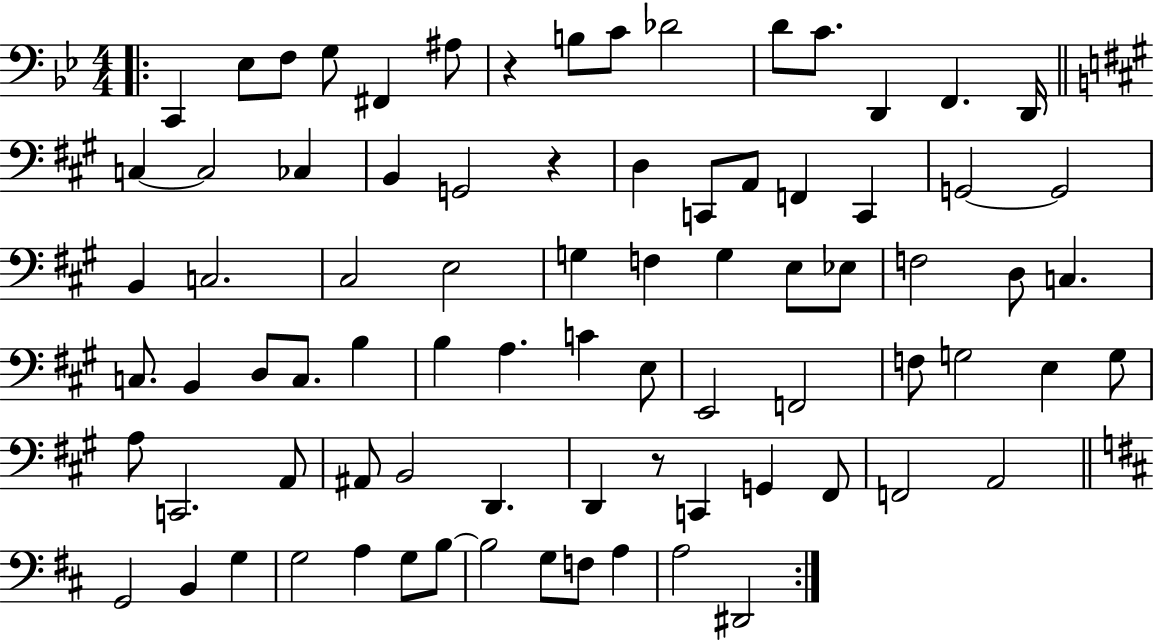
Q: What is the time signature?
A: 4/4